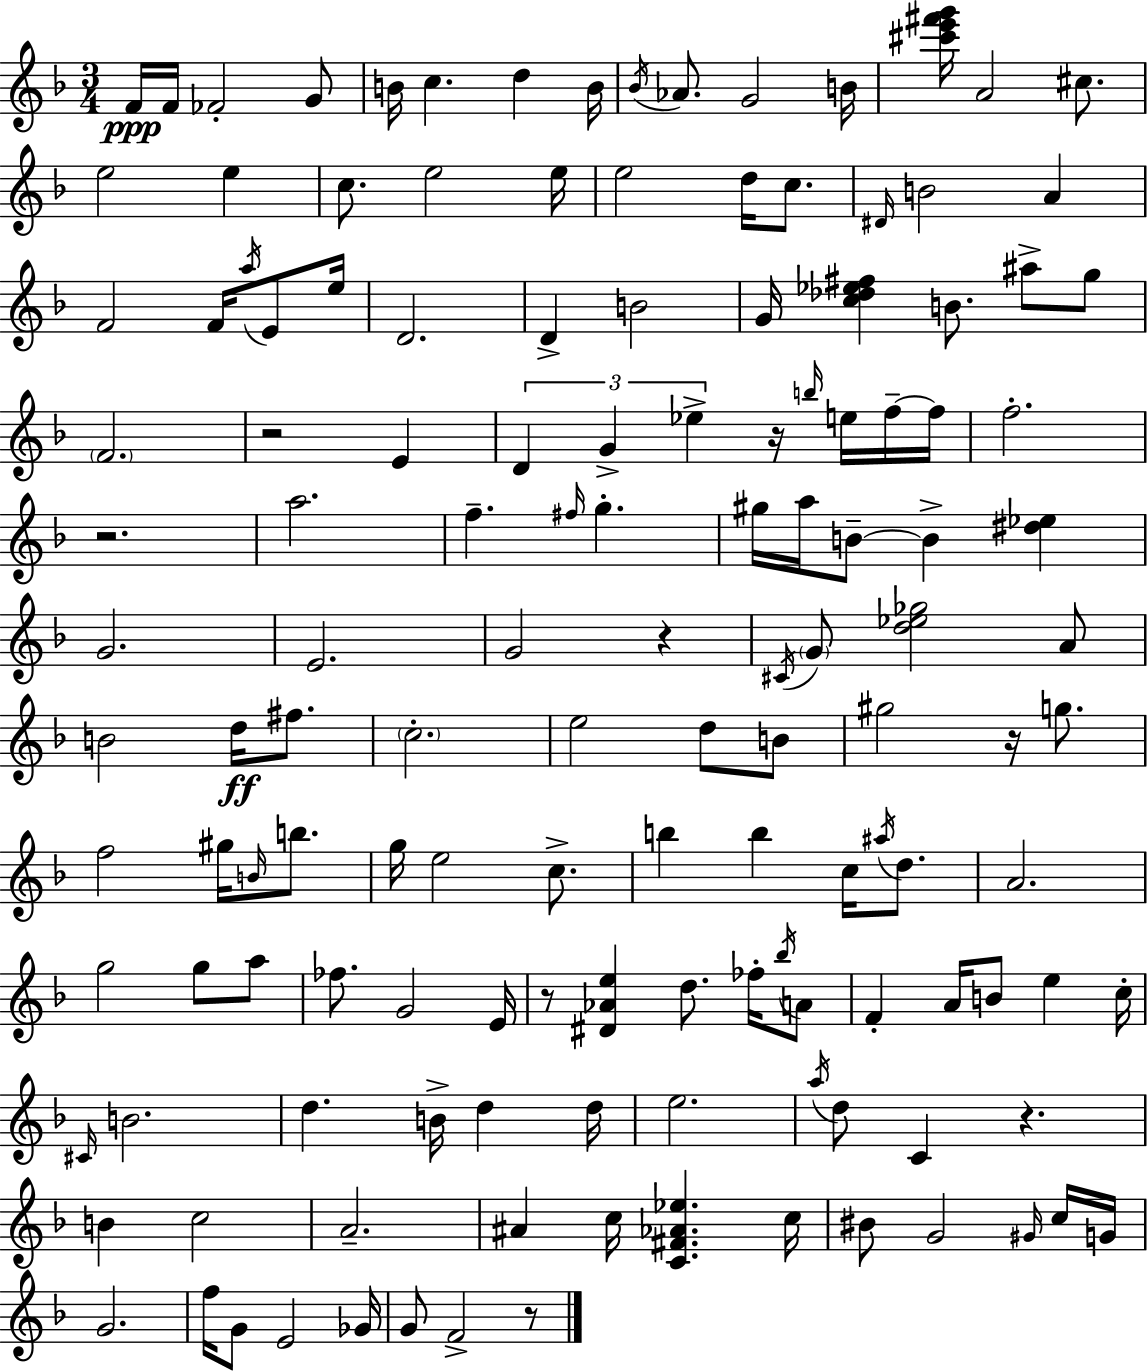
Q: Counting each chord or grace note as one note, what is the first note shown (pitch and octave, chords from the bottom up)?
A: F4